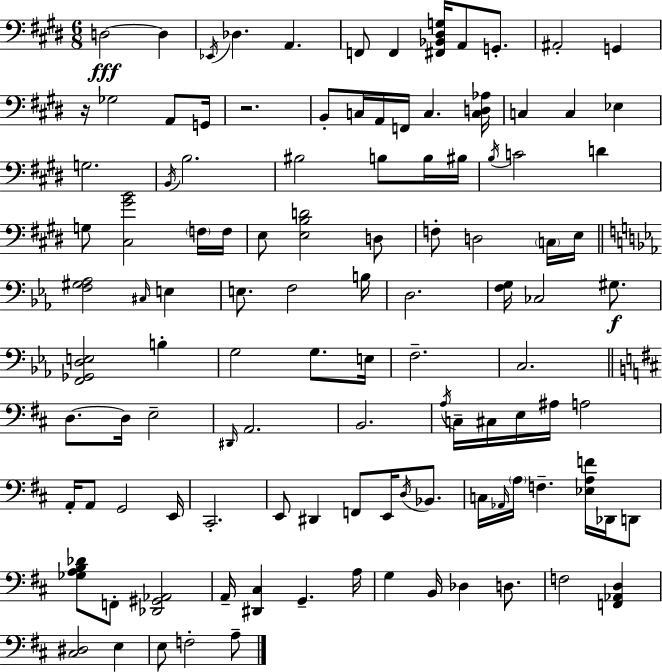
{
  \clef bass
  \numericTimeSignature
  \time 6/8
  \key e \major
  d2~\fff d4 | \acciaccatura { ees,16 } des4. a,4. | f,8 f,4 <fis, bes, dis g>16 a,8 g,8.-. | ais,2-. g,4 | \break r16 ges2 a,8 g,16 | r2. | b,8-. c16 a,16 f,16 c4. <c d aes>16 | c4 c4 ees4 | \break g2. | \acciaccatura { b,16 } b2. | bis2 b8 b16 bis16 | \acciaccatura { b16 } c'2 d'4 | \break g8 <cis gis' b'>2 \parenthesize f16 f16 | e8 <e b d'>2 d8 | f8-. d2 \parenthesize c16 e16 | \bar "||" \break \key ees \major <f gis aes>2 \grace { cis16 } e4 | e8. f2 b16 | d2. | <f g>16 ces2 gis8.\f | \break <f, ges, d e>2 b4-. | g2 g8. e16 | f2.-- | c2. | \break \bar "||" \break \key d \major d8.~ d16 e2-- | \grace { dis,16 } a,2. | b,2. | \acciaccatura { a16 } c16-- cis16 e16 ais16 a2 | \break a,16-. a,8 g,2 e,16 | cis,2.-. | e,8 dis,4 f,8 e,16 \acciaccatura { d16 } bes,8. | c16 \grace { aes,16 } \parenthesize a16 f4.-- <ees a f'>16 des,16 d,8 | \break <ges a b des'>8 f,8-. <des, gis, aes,>2 | a,16-- <dis, cis>4 g,4.-- a16 | g4 b,16 des4 d8. | f2 <f, aes, d>4 | \break <cis dis>2 e4 | e8 f2-. a8-- | \bar "|."
}